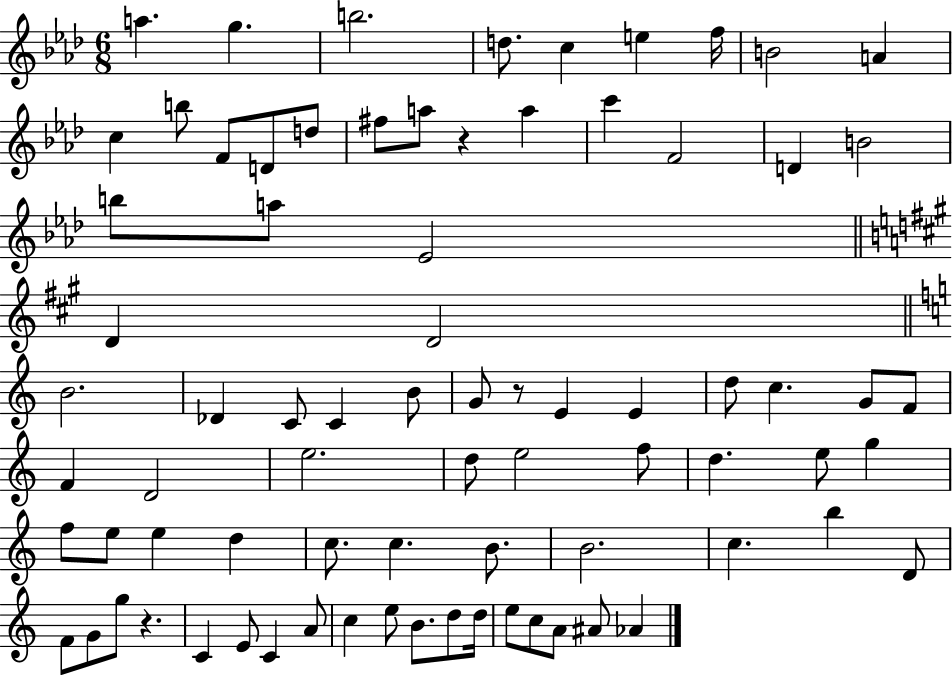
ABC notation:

X:1
T:
M:6/8
L:1/8
K:Ab
=a3 g3 | =b6 | =d3/2 c2 =e2 f/2 | =B4 =A2 |
c2 =b F =D =d | ^f =a z2 =a2 | c'2 F4 | =D2 =B4 |
=b =a E4 ||
K:A
D2 D4 ||
K:C
B6 | _D2 C C2 B | G z E2 E2 | d c3 G F |
F2 D4 | e6 | d e4 f | d3 e g2 |
f e e2 d2 | c3/2 c3 B3/2 | B6 | c3 b2 D |
F G g z3 | C2 E C2 A | c2 e B3/2 d d/2 | e c A ^A _A2 |]